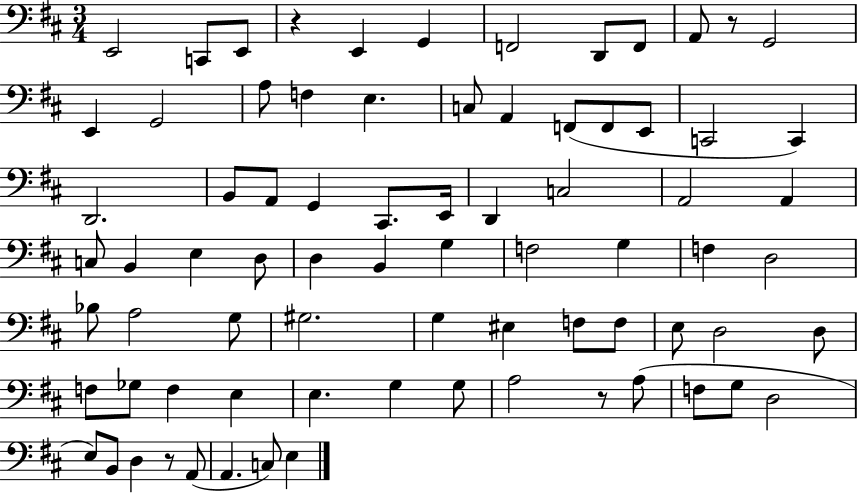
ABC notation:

X:1
T:
M:3/4
L:1/8
K:D clef=bass
E,,4 =C,, E,, | z2 E,,2 G,,2 | =F,,4 D,, =F,, | A,, z G,,4 |
E,,2 G,,4 | A, =F,2 E,3 | =C, A,,2 (=F,, =F,, E,, | =C,,4 =C,,2) |
D,,6 | B,, A,, G,,2 C,,3/2 E,,/2 | D,,2 =C,4 | A,,4 A,,2 |
=C, B,,2 E,2 D, | D,2 B,,2 G,2 | =F,4 G,2 | =F,2 D,4 |
_B, A,4 G, | ^G,6 | G,2 ^E,2 =F, =F, | E, D,4 D, |
=F, _G, =F,2 E,2 | E,3 G,2 G, | A,4 z (A, | =F, G, D,4 |
E,) B,, D,2 z (A,, | A,,3 =C,) E,2 |]